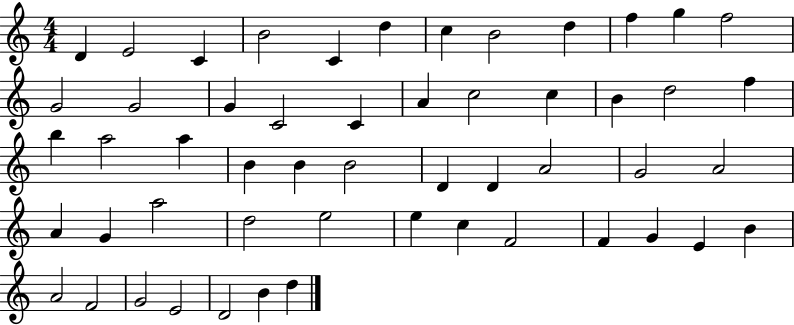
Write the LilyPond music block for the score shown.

{
  \clef treble
  \numericTimeSignature
  \time 4/4
  \key c \major
  d'4 e'2 c'4 | b'2 c'4 d''4 | c''4 b'2 d''4 | f''4 g''4 f''2 | \break g'2 g'2 | g'4 c'2 c'4 | a'4 c''2 c''4 | b'4 d''2 f''4 | \break b''4 a''2 a''4 | b'4 b'4 b'2 | d'4 d'4 a'2 | g'2 a'2 | \break a'4 g'4 a''2 | d''2 e''2 | e''4 c''4 f'2 | f'4 g'4 e'4 b'4 | \break a'2 f'2 | g'2 e'2 | d'2 b'4 d''4 | \bar "|."
}